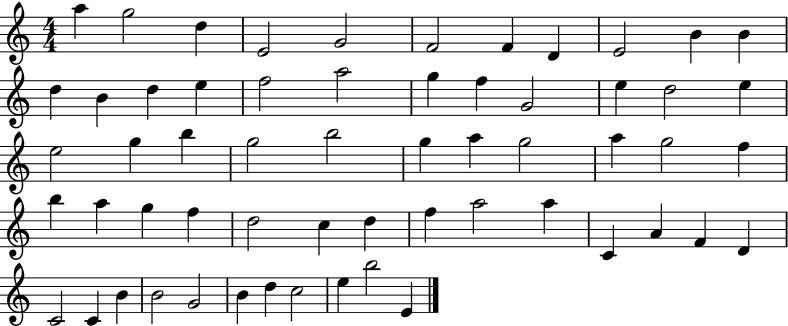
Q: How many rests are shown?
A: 0